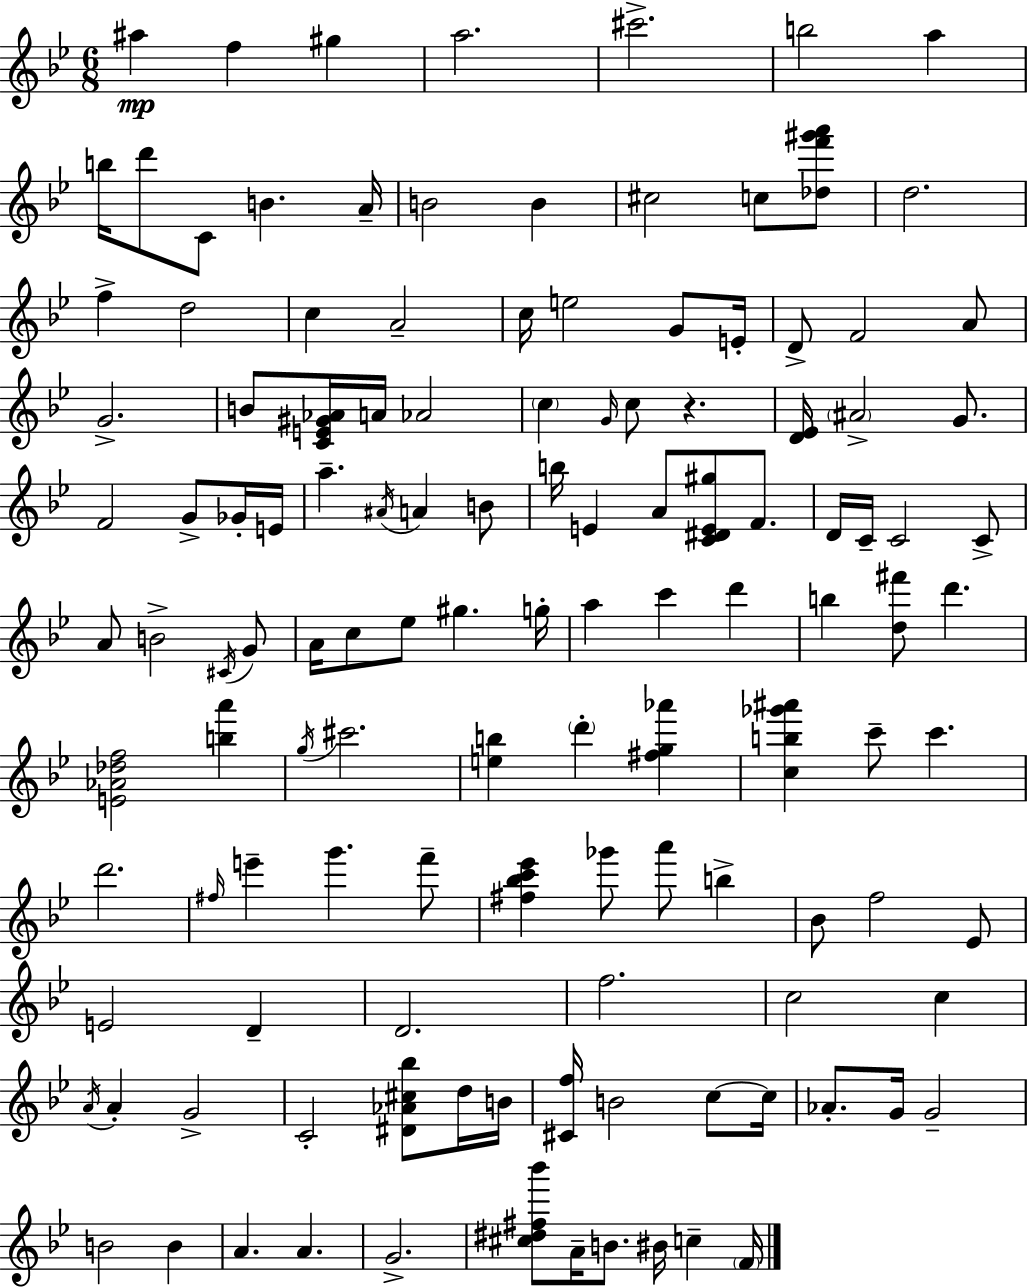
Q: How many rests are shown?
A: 1